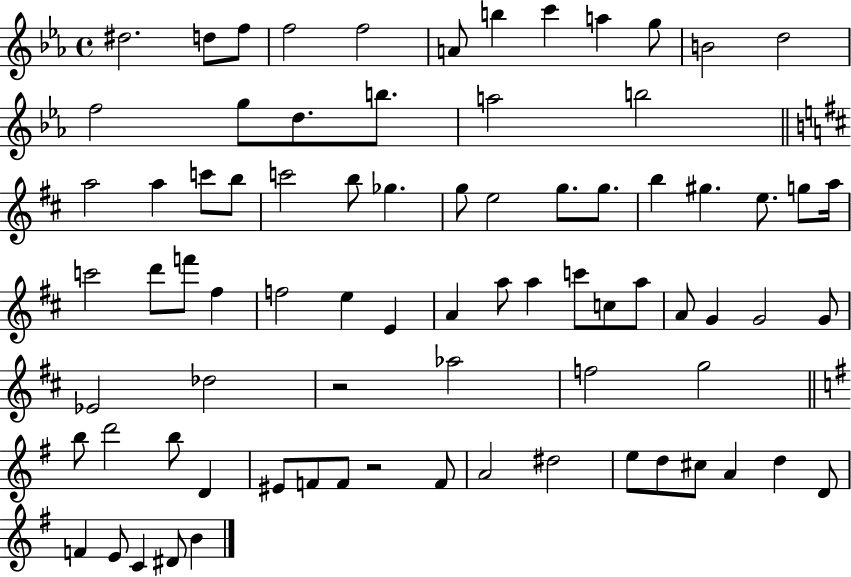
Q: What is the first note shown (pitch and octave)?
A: D#5